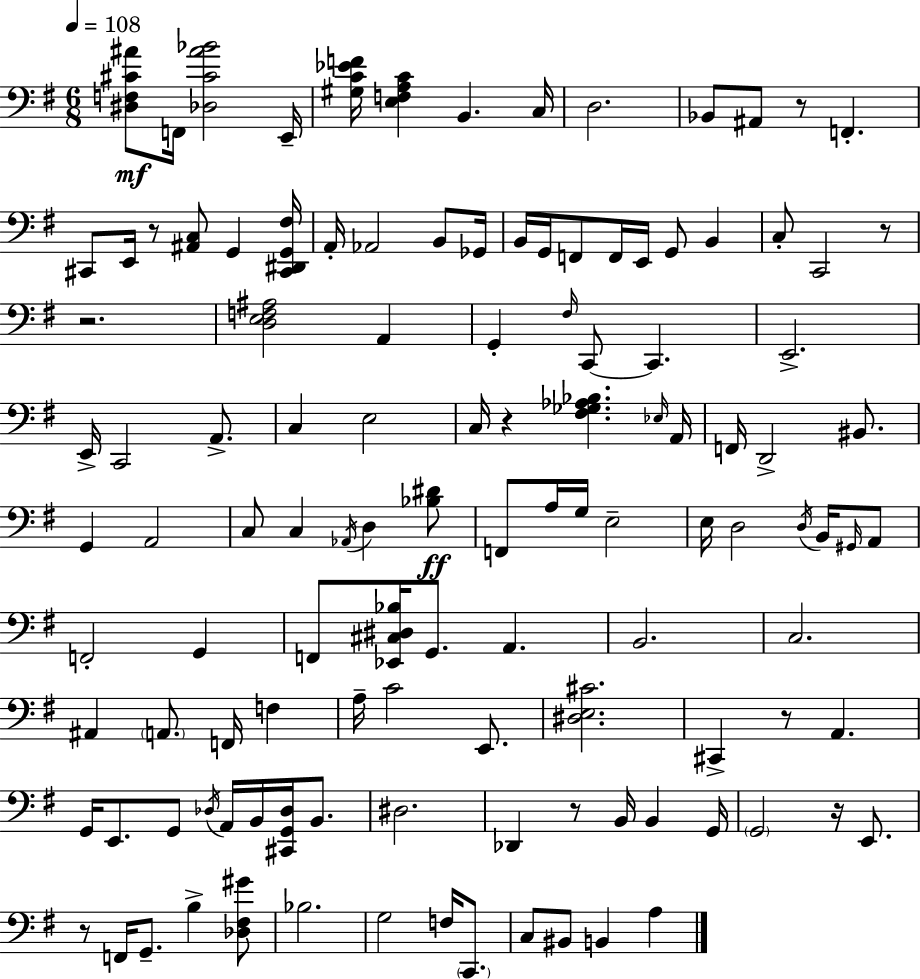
X:1
T:
M:6/8
L:1/8
Q:1/4=108
K:G clef=bass
!mf![^D,=F,^C^A] =F,,/2 [_D,^C^A_B]4 !tenuto!E,,/2 | [^G,C_E=F]/2 [=E,=F,A,C]2 B,,3 C,/2 | D,6 | _B,, ^A,, z .=F,,3 |
^C,, E,,/2 z [^A,,=C,] G,,2 [^C,,^D,,G,,F,]/2 | .A,,/2 _A,,4 B,, _G,,/2 | B,,/2 G,,/2 =F,, =F,,/2 E,,/2 G,, B,,2 | .C, C,,4 z |
z6 | [D,E,=F,^A,]4 =A,,2 | .G,,2 {F,/2} C,,- C,,3 | !accent!E,,6 |
!accent!E,,/2 C,,4 !accent!A,,3/2 | C,2 E,4 | C,/2 z2 [F,_G,_A,_B,]3 {_E,/2} =A,,/2 | =F,,/2 !accent!D,,4 ^B,,3/2 |
G,,2 A,,4 | C, C,2 {/_A,,/2} D,2 !ff![_B,^D] | =F,, A,/2 G,/2 !tenuto!E,4 | E,/2 D,4 {/D,/2} B,,/2 {^G,,/2} A,, |
.=F,,4 G,,2 | =F,, [_E,,^C,^D,_B,]/2 G,,3/2 A,,3 | B,,6 | C,6 |
^A,,2 =A,,3/2 =F,,/2 =F,2 | !tenuto!A,/2 C4 E,,3/2 | [^D,E,^C]6 | !accent!^C,,2 z A,,3 |
G,,/2 E,,3/2 G,, {/_D,/2} A,,/2 B,,/2 [^C,,G,,_D,]/2 B,,3/2 | ^D,6 | _D,,2 z B,,/2 B,,2 G,,/2 | G,,4 z/2 E,,3/2 |
z =F,,/2 !tenuto!G,,3/2 !accent!B,2 [_D,^F,^G] | _B,6 | G,4 =F,/2 C,,3/2 | C, ^B,, =B,,2 A,2 |]